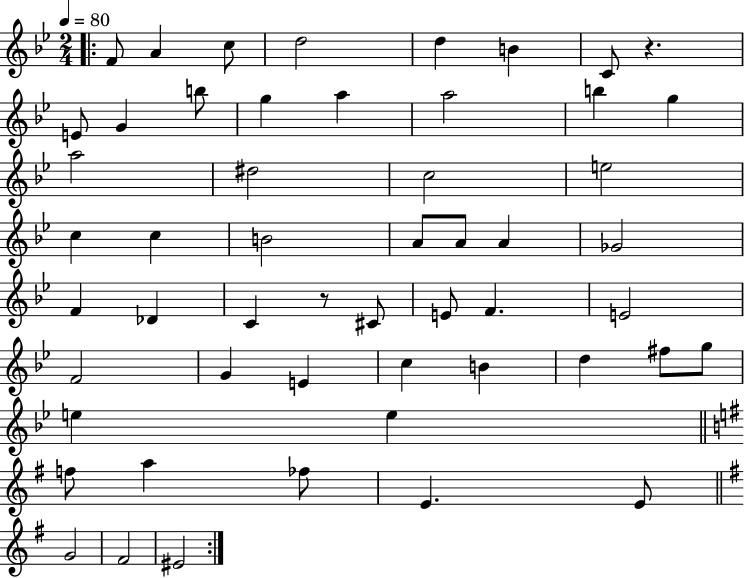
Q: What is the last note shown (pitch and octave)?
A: E#4